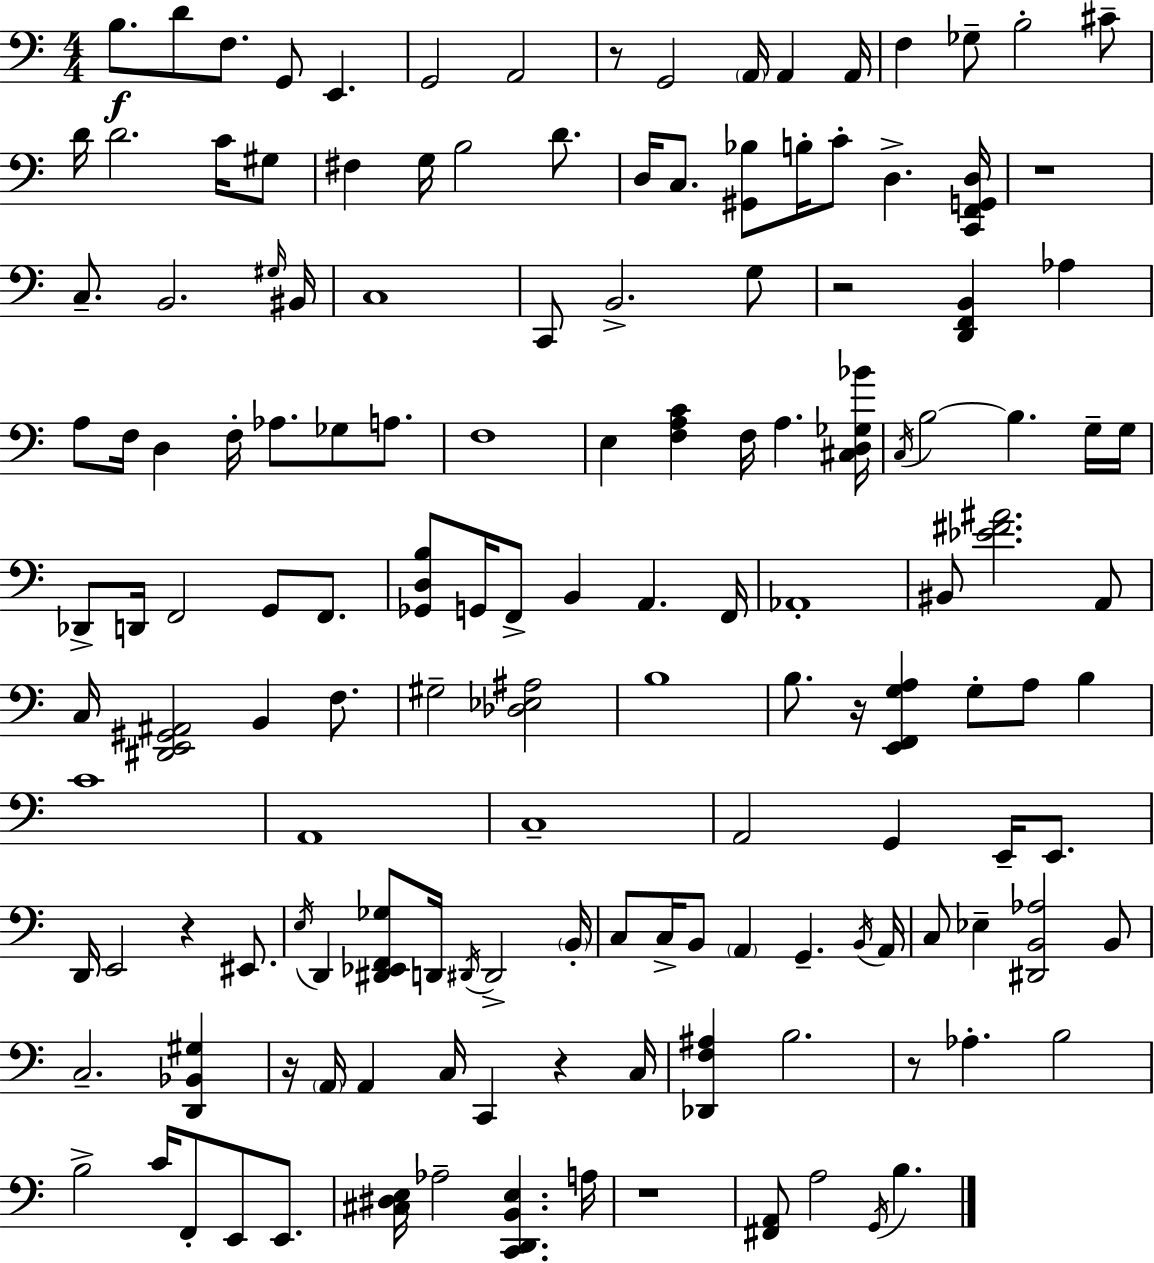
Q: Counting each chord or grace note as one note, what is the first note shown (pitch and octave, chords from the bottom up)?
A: B3